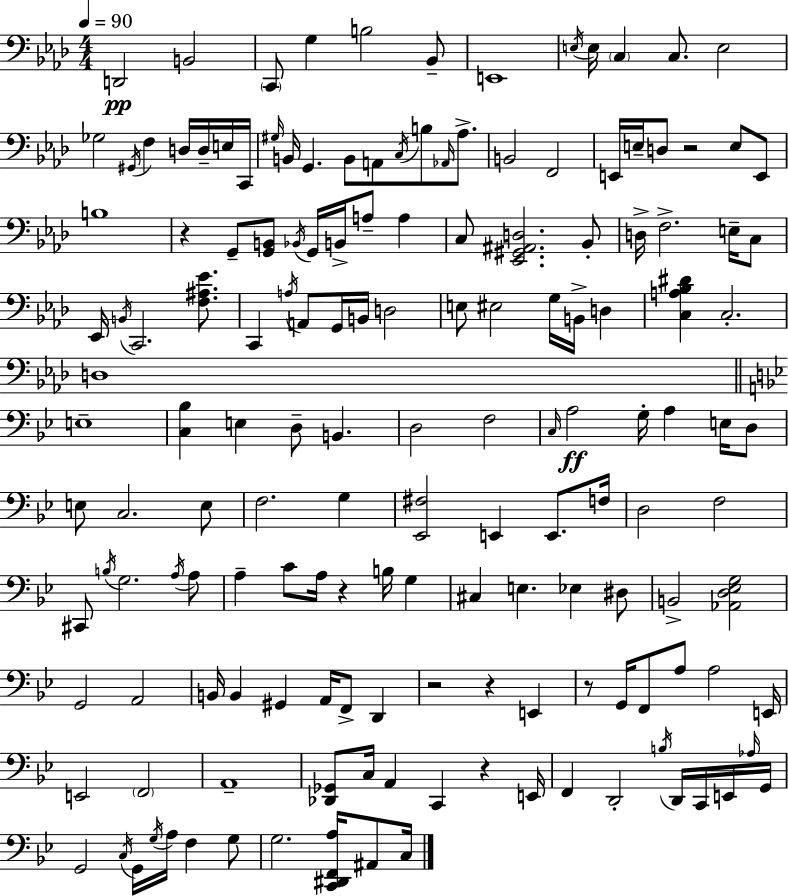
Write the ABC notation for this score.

X:1
T:
M:4/4
L:1/8
Q:1/4=90
K:Fm clef=bass
!pp!=D,,4 =B,,4 | C,, G,2 =B,4 !tenuto!_B,, | =E,,8 | {/=E,/2} =E,/2 C,2 C,3/2 =E,4 |
_G,4 {/^G,,/2} F,2 =D,/2 !tenuto!=D,/2 =E,/2 C,,/2 | {^G,/2} =B,,/2 =G,,3 =B,, =A,, {/C,/2} =B, {_A,,/2} !accent!_A,3/2 | =B,,4 F,,4 | =E,,/2 !tenuto!=E,/2 =D, z4 =E, =E,, |
=B,8 | z2 !tenuto!G,, [G,,=B,,] {/_B,,/2} G,,/2 !accent!=B,,/2 !tenuto!=A, =A,2 | C, [E,,^G,,^A,,=D,]6 .B,, | !accent!=D,/2 !accent!F,6 !tenuto!=E,/2 C, |
E,,/2 {/=B,,/2} C,,6 [F,^A,E]3/2 | C,,2 {/=A,/2} =A,, G,,/2 =B,,/2 =D,4 | =E, ^E,4 G,/2 !accent!=B,,/2 =D,2 | [C,=A,B,^D]2 .C,6 |
=D,8 ||
K:Gm clef=bass
!tenuto!=E,8 | [C,B,]2 =E,2 !tenuto!D, =B,,3 | D,4 F,4 | {C,/2} !ff!A,4 .G,/2 A,2 =E,/2 D, |
=E, C,6 =E, | F,6 G,2 | [E,,^F,]4 =E,,2 =E,,3/2 =F,/2 | D,4 F,4 |
^C,, {/=B,/2} G,6 {/A,/2} A, | !tenuto!A,2 C A,/2 z2 =B,/2 G,2 | ^C,2 =E,3 _E,2 ^D, | !accent!=B,,4 [_A,,D,E,G,]4 |
G,,4 A,,4 | =B,,/2 =B,,2 ^G,,2 A,,/2 !accent!F,, D,,2 | z4 z2 =E,,2 | z G,,/2 F,, A, A,4 =E,,/2 |
=E,,4 F,,4 | !tenuto!A,,8 | [_D,,_G,,] C,/2 A,,2 C,,2 z2 =E,,/2 | F,,2 .D,,4 {/=B,/2} D,,/2 C,,/2 =E,,/2 {_A,/2} G,,/2 |
G,,4 {/C,/2} G,,/2 {/G,/2} A,/2 F,2 G, | G,6 [C,,^D,,F,,A,]/2 ^A,, C,/2 |]